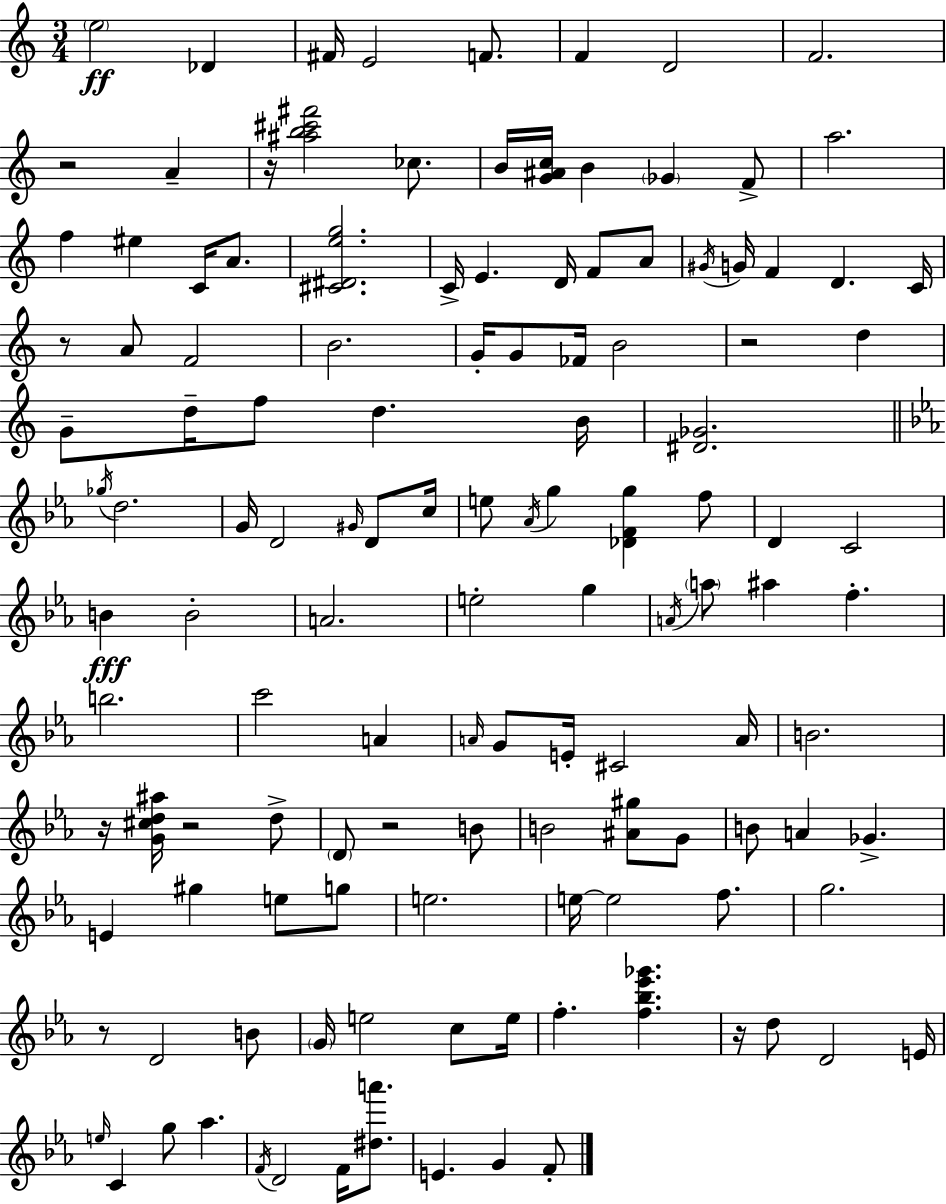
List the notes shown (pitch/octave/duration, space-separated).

E5/h Db4/q F#4/s E4/h F4/e. F4/q D4/h F4/h. R/h A4/q R/s [A#5,B5,C#6,F#6]/h Cb5/e. B4/s [G4,A#4,C5]/s B4/q Gb4/q F4/e A5/h. F5/q E#5/q C4/s A4/e. [C#4,D#4,E5,G5]/h. C4/s E4/q. D4/s F4/e A4/e {G#4/s} G4/s F4/q D4/q. C4/s R/e A4/e F4/h B4/h. G4/s G4/e Fb4/s B4/h R/h D5/q G4/e D5/s F5/e D5/q. B4/s [D#4,Gb4]/h. {Gb5/s} D5/h. G4/s D4/h {G#4/s} D4/e C5/s E5/e {Ab4/s} G5/q [Db4,F4,G5]/q F5/e D4/q C4/h B4/q B4/h A4/h. E5/h G5/q {A4/s} A5/e A#5/q F5/q. B5/h. C6/h A4/q {A4/s} G4/e E4/s C#4/h A4/s B4/h. R/s [G4,C#5,D5,A#5]/s R/h D5/e D4/e R/h B4/e B4/h [A#4,G#5]/e G4/e B4/e A4/q Gb4/q. E4/q G#5/q E5/e G5/e E5/h. E5/s E5/h F5/e. G5/h. R/e D4/h B4/e G4/s E5/h C5/e E5/s F5/q. [F5,Bb5,Eb6,Gb6]/q. R/s D5/e D4/h E4/s {E5/s} C4/q G5/e Ab5/q. {F4/s} D4/h F4/s [D#5,A6]/e. E4/q. G4/q F4/e